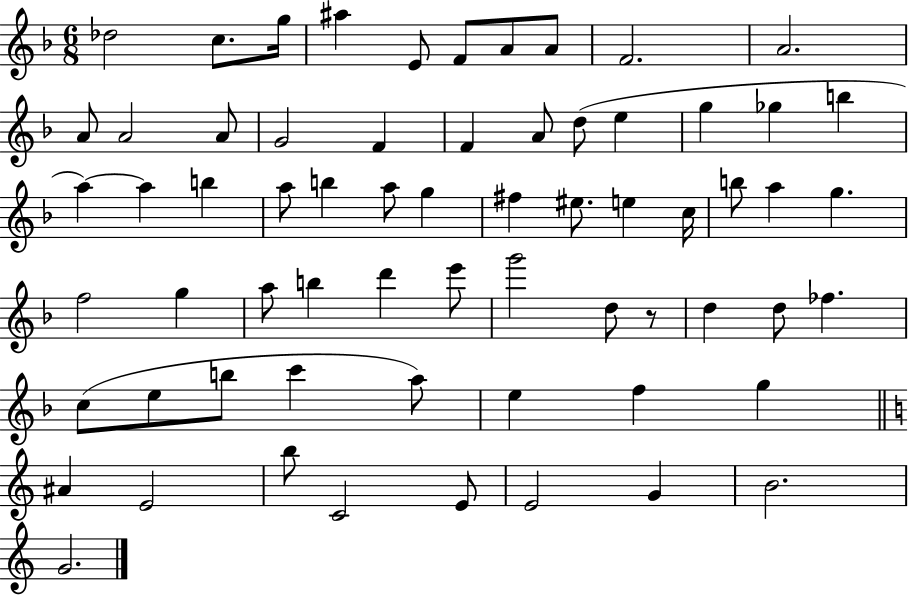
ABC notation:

X:1
T:
M:6/8
L:1/8
K:F
_d4 c3/2 g/2 | ^a2 E F =A =A | F6 | A6 |
A A4 A | G4 F2 | F2 A (d e2 | g2 _g2 =b2 |
a2-) a2 =b2 | a =b2 a g2 | ^f2 ^e3/2 =e2 c/2 | =b a2 g3 |
f4 g2 | a =b2 d'2 e' | g'4 d z | d2 d _f3 |
(c e =b c'2 a) | e2 f2 g2 ||
K:Am
^A2 E4 | b C4 E | E4 G2 | B6 |
G6 |]